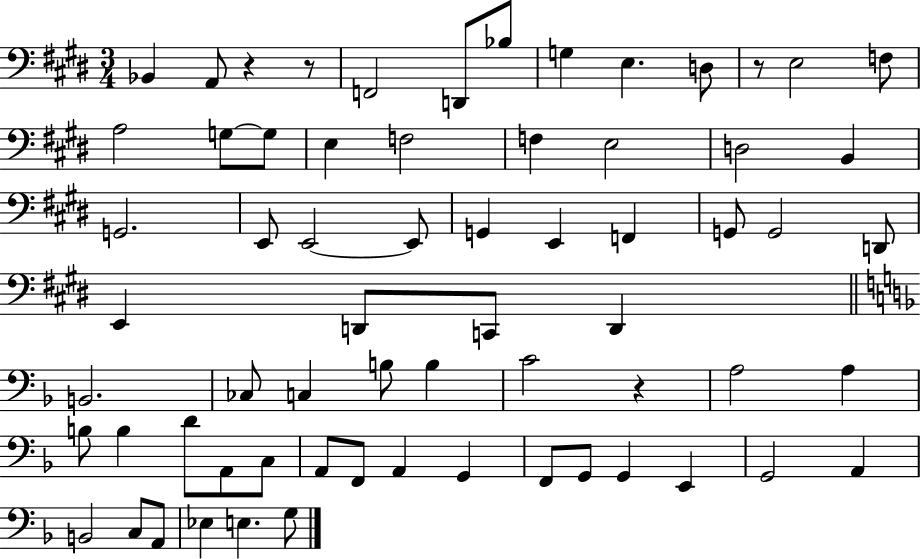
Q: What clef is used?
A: bass